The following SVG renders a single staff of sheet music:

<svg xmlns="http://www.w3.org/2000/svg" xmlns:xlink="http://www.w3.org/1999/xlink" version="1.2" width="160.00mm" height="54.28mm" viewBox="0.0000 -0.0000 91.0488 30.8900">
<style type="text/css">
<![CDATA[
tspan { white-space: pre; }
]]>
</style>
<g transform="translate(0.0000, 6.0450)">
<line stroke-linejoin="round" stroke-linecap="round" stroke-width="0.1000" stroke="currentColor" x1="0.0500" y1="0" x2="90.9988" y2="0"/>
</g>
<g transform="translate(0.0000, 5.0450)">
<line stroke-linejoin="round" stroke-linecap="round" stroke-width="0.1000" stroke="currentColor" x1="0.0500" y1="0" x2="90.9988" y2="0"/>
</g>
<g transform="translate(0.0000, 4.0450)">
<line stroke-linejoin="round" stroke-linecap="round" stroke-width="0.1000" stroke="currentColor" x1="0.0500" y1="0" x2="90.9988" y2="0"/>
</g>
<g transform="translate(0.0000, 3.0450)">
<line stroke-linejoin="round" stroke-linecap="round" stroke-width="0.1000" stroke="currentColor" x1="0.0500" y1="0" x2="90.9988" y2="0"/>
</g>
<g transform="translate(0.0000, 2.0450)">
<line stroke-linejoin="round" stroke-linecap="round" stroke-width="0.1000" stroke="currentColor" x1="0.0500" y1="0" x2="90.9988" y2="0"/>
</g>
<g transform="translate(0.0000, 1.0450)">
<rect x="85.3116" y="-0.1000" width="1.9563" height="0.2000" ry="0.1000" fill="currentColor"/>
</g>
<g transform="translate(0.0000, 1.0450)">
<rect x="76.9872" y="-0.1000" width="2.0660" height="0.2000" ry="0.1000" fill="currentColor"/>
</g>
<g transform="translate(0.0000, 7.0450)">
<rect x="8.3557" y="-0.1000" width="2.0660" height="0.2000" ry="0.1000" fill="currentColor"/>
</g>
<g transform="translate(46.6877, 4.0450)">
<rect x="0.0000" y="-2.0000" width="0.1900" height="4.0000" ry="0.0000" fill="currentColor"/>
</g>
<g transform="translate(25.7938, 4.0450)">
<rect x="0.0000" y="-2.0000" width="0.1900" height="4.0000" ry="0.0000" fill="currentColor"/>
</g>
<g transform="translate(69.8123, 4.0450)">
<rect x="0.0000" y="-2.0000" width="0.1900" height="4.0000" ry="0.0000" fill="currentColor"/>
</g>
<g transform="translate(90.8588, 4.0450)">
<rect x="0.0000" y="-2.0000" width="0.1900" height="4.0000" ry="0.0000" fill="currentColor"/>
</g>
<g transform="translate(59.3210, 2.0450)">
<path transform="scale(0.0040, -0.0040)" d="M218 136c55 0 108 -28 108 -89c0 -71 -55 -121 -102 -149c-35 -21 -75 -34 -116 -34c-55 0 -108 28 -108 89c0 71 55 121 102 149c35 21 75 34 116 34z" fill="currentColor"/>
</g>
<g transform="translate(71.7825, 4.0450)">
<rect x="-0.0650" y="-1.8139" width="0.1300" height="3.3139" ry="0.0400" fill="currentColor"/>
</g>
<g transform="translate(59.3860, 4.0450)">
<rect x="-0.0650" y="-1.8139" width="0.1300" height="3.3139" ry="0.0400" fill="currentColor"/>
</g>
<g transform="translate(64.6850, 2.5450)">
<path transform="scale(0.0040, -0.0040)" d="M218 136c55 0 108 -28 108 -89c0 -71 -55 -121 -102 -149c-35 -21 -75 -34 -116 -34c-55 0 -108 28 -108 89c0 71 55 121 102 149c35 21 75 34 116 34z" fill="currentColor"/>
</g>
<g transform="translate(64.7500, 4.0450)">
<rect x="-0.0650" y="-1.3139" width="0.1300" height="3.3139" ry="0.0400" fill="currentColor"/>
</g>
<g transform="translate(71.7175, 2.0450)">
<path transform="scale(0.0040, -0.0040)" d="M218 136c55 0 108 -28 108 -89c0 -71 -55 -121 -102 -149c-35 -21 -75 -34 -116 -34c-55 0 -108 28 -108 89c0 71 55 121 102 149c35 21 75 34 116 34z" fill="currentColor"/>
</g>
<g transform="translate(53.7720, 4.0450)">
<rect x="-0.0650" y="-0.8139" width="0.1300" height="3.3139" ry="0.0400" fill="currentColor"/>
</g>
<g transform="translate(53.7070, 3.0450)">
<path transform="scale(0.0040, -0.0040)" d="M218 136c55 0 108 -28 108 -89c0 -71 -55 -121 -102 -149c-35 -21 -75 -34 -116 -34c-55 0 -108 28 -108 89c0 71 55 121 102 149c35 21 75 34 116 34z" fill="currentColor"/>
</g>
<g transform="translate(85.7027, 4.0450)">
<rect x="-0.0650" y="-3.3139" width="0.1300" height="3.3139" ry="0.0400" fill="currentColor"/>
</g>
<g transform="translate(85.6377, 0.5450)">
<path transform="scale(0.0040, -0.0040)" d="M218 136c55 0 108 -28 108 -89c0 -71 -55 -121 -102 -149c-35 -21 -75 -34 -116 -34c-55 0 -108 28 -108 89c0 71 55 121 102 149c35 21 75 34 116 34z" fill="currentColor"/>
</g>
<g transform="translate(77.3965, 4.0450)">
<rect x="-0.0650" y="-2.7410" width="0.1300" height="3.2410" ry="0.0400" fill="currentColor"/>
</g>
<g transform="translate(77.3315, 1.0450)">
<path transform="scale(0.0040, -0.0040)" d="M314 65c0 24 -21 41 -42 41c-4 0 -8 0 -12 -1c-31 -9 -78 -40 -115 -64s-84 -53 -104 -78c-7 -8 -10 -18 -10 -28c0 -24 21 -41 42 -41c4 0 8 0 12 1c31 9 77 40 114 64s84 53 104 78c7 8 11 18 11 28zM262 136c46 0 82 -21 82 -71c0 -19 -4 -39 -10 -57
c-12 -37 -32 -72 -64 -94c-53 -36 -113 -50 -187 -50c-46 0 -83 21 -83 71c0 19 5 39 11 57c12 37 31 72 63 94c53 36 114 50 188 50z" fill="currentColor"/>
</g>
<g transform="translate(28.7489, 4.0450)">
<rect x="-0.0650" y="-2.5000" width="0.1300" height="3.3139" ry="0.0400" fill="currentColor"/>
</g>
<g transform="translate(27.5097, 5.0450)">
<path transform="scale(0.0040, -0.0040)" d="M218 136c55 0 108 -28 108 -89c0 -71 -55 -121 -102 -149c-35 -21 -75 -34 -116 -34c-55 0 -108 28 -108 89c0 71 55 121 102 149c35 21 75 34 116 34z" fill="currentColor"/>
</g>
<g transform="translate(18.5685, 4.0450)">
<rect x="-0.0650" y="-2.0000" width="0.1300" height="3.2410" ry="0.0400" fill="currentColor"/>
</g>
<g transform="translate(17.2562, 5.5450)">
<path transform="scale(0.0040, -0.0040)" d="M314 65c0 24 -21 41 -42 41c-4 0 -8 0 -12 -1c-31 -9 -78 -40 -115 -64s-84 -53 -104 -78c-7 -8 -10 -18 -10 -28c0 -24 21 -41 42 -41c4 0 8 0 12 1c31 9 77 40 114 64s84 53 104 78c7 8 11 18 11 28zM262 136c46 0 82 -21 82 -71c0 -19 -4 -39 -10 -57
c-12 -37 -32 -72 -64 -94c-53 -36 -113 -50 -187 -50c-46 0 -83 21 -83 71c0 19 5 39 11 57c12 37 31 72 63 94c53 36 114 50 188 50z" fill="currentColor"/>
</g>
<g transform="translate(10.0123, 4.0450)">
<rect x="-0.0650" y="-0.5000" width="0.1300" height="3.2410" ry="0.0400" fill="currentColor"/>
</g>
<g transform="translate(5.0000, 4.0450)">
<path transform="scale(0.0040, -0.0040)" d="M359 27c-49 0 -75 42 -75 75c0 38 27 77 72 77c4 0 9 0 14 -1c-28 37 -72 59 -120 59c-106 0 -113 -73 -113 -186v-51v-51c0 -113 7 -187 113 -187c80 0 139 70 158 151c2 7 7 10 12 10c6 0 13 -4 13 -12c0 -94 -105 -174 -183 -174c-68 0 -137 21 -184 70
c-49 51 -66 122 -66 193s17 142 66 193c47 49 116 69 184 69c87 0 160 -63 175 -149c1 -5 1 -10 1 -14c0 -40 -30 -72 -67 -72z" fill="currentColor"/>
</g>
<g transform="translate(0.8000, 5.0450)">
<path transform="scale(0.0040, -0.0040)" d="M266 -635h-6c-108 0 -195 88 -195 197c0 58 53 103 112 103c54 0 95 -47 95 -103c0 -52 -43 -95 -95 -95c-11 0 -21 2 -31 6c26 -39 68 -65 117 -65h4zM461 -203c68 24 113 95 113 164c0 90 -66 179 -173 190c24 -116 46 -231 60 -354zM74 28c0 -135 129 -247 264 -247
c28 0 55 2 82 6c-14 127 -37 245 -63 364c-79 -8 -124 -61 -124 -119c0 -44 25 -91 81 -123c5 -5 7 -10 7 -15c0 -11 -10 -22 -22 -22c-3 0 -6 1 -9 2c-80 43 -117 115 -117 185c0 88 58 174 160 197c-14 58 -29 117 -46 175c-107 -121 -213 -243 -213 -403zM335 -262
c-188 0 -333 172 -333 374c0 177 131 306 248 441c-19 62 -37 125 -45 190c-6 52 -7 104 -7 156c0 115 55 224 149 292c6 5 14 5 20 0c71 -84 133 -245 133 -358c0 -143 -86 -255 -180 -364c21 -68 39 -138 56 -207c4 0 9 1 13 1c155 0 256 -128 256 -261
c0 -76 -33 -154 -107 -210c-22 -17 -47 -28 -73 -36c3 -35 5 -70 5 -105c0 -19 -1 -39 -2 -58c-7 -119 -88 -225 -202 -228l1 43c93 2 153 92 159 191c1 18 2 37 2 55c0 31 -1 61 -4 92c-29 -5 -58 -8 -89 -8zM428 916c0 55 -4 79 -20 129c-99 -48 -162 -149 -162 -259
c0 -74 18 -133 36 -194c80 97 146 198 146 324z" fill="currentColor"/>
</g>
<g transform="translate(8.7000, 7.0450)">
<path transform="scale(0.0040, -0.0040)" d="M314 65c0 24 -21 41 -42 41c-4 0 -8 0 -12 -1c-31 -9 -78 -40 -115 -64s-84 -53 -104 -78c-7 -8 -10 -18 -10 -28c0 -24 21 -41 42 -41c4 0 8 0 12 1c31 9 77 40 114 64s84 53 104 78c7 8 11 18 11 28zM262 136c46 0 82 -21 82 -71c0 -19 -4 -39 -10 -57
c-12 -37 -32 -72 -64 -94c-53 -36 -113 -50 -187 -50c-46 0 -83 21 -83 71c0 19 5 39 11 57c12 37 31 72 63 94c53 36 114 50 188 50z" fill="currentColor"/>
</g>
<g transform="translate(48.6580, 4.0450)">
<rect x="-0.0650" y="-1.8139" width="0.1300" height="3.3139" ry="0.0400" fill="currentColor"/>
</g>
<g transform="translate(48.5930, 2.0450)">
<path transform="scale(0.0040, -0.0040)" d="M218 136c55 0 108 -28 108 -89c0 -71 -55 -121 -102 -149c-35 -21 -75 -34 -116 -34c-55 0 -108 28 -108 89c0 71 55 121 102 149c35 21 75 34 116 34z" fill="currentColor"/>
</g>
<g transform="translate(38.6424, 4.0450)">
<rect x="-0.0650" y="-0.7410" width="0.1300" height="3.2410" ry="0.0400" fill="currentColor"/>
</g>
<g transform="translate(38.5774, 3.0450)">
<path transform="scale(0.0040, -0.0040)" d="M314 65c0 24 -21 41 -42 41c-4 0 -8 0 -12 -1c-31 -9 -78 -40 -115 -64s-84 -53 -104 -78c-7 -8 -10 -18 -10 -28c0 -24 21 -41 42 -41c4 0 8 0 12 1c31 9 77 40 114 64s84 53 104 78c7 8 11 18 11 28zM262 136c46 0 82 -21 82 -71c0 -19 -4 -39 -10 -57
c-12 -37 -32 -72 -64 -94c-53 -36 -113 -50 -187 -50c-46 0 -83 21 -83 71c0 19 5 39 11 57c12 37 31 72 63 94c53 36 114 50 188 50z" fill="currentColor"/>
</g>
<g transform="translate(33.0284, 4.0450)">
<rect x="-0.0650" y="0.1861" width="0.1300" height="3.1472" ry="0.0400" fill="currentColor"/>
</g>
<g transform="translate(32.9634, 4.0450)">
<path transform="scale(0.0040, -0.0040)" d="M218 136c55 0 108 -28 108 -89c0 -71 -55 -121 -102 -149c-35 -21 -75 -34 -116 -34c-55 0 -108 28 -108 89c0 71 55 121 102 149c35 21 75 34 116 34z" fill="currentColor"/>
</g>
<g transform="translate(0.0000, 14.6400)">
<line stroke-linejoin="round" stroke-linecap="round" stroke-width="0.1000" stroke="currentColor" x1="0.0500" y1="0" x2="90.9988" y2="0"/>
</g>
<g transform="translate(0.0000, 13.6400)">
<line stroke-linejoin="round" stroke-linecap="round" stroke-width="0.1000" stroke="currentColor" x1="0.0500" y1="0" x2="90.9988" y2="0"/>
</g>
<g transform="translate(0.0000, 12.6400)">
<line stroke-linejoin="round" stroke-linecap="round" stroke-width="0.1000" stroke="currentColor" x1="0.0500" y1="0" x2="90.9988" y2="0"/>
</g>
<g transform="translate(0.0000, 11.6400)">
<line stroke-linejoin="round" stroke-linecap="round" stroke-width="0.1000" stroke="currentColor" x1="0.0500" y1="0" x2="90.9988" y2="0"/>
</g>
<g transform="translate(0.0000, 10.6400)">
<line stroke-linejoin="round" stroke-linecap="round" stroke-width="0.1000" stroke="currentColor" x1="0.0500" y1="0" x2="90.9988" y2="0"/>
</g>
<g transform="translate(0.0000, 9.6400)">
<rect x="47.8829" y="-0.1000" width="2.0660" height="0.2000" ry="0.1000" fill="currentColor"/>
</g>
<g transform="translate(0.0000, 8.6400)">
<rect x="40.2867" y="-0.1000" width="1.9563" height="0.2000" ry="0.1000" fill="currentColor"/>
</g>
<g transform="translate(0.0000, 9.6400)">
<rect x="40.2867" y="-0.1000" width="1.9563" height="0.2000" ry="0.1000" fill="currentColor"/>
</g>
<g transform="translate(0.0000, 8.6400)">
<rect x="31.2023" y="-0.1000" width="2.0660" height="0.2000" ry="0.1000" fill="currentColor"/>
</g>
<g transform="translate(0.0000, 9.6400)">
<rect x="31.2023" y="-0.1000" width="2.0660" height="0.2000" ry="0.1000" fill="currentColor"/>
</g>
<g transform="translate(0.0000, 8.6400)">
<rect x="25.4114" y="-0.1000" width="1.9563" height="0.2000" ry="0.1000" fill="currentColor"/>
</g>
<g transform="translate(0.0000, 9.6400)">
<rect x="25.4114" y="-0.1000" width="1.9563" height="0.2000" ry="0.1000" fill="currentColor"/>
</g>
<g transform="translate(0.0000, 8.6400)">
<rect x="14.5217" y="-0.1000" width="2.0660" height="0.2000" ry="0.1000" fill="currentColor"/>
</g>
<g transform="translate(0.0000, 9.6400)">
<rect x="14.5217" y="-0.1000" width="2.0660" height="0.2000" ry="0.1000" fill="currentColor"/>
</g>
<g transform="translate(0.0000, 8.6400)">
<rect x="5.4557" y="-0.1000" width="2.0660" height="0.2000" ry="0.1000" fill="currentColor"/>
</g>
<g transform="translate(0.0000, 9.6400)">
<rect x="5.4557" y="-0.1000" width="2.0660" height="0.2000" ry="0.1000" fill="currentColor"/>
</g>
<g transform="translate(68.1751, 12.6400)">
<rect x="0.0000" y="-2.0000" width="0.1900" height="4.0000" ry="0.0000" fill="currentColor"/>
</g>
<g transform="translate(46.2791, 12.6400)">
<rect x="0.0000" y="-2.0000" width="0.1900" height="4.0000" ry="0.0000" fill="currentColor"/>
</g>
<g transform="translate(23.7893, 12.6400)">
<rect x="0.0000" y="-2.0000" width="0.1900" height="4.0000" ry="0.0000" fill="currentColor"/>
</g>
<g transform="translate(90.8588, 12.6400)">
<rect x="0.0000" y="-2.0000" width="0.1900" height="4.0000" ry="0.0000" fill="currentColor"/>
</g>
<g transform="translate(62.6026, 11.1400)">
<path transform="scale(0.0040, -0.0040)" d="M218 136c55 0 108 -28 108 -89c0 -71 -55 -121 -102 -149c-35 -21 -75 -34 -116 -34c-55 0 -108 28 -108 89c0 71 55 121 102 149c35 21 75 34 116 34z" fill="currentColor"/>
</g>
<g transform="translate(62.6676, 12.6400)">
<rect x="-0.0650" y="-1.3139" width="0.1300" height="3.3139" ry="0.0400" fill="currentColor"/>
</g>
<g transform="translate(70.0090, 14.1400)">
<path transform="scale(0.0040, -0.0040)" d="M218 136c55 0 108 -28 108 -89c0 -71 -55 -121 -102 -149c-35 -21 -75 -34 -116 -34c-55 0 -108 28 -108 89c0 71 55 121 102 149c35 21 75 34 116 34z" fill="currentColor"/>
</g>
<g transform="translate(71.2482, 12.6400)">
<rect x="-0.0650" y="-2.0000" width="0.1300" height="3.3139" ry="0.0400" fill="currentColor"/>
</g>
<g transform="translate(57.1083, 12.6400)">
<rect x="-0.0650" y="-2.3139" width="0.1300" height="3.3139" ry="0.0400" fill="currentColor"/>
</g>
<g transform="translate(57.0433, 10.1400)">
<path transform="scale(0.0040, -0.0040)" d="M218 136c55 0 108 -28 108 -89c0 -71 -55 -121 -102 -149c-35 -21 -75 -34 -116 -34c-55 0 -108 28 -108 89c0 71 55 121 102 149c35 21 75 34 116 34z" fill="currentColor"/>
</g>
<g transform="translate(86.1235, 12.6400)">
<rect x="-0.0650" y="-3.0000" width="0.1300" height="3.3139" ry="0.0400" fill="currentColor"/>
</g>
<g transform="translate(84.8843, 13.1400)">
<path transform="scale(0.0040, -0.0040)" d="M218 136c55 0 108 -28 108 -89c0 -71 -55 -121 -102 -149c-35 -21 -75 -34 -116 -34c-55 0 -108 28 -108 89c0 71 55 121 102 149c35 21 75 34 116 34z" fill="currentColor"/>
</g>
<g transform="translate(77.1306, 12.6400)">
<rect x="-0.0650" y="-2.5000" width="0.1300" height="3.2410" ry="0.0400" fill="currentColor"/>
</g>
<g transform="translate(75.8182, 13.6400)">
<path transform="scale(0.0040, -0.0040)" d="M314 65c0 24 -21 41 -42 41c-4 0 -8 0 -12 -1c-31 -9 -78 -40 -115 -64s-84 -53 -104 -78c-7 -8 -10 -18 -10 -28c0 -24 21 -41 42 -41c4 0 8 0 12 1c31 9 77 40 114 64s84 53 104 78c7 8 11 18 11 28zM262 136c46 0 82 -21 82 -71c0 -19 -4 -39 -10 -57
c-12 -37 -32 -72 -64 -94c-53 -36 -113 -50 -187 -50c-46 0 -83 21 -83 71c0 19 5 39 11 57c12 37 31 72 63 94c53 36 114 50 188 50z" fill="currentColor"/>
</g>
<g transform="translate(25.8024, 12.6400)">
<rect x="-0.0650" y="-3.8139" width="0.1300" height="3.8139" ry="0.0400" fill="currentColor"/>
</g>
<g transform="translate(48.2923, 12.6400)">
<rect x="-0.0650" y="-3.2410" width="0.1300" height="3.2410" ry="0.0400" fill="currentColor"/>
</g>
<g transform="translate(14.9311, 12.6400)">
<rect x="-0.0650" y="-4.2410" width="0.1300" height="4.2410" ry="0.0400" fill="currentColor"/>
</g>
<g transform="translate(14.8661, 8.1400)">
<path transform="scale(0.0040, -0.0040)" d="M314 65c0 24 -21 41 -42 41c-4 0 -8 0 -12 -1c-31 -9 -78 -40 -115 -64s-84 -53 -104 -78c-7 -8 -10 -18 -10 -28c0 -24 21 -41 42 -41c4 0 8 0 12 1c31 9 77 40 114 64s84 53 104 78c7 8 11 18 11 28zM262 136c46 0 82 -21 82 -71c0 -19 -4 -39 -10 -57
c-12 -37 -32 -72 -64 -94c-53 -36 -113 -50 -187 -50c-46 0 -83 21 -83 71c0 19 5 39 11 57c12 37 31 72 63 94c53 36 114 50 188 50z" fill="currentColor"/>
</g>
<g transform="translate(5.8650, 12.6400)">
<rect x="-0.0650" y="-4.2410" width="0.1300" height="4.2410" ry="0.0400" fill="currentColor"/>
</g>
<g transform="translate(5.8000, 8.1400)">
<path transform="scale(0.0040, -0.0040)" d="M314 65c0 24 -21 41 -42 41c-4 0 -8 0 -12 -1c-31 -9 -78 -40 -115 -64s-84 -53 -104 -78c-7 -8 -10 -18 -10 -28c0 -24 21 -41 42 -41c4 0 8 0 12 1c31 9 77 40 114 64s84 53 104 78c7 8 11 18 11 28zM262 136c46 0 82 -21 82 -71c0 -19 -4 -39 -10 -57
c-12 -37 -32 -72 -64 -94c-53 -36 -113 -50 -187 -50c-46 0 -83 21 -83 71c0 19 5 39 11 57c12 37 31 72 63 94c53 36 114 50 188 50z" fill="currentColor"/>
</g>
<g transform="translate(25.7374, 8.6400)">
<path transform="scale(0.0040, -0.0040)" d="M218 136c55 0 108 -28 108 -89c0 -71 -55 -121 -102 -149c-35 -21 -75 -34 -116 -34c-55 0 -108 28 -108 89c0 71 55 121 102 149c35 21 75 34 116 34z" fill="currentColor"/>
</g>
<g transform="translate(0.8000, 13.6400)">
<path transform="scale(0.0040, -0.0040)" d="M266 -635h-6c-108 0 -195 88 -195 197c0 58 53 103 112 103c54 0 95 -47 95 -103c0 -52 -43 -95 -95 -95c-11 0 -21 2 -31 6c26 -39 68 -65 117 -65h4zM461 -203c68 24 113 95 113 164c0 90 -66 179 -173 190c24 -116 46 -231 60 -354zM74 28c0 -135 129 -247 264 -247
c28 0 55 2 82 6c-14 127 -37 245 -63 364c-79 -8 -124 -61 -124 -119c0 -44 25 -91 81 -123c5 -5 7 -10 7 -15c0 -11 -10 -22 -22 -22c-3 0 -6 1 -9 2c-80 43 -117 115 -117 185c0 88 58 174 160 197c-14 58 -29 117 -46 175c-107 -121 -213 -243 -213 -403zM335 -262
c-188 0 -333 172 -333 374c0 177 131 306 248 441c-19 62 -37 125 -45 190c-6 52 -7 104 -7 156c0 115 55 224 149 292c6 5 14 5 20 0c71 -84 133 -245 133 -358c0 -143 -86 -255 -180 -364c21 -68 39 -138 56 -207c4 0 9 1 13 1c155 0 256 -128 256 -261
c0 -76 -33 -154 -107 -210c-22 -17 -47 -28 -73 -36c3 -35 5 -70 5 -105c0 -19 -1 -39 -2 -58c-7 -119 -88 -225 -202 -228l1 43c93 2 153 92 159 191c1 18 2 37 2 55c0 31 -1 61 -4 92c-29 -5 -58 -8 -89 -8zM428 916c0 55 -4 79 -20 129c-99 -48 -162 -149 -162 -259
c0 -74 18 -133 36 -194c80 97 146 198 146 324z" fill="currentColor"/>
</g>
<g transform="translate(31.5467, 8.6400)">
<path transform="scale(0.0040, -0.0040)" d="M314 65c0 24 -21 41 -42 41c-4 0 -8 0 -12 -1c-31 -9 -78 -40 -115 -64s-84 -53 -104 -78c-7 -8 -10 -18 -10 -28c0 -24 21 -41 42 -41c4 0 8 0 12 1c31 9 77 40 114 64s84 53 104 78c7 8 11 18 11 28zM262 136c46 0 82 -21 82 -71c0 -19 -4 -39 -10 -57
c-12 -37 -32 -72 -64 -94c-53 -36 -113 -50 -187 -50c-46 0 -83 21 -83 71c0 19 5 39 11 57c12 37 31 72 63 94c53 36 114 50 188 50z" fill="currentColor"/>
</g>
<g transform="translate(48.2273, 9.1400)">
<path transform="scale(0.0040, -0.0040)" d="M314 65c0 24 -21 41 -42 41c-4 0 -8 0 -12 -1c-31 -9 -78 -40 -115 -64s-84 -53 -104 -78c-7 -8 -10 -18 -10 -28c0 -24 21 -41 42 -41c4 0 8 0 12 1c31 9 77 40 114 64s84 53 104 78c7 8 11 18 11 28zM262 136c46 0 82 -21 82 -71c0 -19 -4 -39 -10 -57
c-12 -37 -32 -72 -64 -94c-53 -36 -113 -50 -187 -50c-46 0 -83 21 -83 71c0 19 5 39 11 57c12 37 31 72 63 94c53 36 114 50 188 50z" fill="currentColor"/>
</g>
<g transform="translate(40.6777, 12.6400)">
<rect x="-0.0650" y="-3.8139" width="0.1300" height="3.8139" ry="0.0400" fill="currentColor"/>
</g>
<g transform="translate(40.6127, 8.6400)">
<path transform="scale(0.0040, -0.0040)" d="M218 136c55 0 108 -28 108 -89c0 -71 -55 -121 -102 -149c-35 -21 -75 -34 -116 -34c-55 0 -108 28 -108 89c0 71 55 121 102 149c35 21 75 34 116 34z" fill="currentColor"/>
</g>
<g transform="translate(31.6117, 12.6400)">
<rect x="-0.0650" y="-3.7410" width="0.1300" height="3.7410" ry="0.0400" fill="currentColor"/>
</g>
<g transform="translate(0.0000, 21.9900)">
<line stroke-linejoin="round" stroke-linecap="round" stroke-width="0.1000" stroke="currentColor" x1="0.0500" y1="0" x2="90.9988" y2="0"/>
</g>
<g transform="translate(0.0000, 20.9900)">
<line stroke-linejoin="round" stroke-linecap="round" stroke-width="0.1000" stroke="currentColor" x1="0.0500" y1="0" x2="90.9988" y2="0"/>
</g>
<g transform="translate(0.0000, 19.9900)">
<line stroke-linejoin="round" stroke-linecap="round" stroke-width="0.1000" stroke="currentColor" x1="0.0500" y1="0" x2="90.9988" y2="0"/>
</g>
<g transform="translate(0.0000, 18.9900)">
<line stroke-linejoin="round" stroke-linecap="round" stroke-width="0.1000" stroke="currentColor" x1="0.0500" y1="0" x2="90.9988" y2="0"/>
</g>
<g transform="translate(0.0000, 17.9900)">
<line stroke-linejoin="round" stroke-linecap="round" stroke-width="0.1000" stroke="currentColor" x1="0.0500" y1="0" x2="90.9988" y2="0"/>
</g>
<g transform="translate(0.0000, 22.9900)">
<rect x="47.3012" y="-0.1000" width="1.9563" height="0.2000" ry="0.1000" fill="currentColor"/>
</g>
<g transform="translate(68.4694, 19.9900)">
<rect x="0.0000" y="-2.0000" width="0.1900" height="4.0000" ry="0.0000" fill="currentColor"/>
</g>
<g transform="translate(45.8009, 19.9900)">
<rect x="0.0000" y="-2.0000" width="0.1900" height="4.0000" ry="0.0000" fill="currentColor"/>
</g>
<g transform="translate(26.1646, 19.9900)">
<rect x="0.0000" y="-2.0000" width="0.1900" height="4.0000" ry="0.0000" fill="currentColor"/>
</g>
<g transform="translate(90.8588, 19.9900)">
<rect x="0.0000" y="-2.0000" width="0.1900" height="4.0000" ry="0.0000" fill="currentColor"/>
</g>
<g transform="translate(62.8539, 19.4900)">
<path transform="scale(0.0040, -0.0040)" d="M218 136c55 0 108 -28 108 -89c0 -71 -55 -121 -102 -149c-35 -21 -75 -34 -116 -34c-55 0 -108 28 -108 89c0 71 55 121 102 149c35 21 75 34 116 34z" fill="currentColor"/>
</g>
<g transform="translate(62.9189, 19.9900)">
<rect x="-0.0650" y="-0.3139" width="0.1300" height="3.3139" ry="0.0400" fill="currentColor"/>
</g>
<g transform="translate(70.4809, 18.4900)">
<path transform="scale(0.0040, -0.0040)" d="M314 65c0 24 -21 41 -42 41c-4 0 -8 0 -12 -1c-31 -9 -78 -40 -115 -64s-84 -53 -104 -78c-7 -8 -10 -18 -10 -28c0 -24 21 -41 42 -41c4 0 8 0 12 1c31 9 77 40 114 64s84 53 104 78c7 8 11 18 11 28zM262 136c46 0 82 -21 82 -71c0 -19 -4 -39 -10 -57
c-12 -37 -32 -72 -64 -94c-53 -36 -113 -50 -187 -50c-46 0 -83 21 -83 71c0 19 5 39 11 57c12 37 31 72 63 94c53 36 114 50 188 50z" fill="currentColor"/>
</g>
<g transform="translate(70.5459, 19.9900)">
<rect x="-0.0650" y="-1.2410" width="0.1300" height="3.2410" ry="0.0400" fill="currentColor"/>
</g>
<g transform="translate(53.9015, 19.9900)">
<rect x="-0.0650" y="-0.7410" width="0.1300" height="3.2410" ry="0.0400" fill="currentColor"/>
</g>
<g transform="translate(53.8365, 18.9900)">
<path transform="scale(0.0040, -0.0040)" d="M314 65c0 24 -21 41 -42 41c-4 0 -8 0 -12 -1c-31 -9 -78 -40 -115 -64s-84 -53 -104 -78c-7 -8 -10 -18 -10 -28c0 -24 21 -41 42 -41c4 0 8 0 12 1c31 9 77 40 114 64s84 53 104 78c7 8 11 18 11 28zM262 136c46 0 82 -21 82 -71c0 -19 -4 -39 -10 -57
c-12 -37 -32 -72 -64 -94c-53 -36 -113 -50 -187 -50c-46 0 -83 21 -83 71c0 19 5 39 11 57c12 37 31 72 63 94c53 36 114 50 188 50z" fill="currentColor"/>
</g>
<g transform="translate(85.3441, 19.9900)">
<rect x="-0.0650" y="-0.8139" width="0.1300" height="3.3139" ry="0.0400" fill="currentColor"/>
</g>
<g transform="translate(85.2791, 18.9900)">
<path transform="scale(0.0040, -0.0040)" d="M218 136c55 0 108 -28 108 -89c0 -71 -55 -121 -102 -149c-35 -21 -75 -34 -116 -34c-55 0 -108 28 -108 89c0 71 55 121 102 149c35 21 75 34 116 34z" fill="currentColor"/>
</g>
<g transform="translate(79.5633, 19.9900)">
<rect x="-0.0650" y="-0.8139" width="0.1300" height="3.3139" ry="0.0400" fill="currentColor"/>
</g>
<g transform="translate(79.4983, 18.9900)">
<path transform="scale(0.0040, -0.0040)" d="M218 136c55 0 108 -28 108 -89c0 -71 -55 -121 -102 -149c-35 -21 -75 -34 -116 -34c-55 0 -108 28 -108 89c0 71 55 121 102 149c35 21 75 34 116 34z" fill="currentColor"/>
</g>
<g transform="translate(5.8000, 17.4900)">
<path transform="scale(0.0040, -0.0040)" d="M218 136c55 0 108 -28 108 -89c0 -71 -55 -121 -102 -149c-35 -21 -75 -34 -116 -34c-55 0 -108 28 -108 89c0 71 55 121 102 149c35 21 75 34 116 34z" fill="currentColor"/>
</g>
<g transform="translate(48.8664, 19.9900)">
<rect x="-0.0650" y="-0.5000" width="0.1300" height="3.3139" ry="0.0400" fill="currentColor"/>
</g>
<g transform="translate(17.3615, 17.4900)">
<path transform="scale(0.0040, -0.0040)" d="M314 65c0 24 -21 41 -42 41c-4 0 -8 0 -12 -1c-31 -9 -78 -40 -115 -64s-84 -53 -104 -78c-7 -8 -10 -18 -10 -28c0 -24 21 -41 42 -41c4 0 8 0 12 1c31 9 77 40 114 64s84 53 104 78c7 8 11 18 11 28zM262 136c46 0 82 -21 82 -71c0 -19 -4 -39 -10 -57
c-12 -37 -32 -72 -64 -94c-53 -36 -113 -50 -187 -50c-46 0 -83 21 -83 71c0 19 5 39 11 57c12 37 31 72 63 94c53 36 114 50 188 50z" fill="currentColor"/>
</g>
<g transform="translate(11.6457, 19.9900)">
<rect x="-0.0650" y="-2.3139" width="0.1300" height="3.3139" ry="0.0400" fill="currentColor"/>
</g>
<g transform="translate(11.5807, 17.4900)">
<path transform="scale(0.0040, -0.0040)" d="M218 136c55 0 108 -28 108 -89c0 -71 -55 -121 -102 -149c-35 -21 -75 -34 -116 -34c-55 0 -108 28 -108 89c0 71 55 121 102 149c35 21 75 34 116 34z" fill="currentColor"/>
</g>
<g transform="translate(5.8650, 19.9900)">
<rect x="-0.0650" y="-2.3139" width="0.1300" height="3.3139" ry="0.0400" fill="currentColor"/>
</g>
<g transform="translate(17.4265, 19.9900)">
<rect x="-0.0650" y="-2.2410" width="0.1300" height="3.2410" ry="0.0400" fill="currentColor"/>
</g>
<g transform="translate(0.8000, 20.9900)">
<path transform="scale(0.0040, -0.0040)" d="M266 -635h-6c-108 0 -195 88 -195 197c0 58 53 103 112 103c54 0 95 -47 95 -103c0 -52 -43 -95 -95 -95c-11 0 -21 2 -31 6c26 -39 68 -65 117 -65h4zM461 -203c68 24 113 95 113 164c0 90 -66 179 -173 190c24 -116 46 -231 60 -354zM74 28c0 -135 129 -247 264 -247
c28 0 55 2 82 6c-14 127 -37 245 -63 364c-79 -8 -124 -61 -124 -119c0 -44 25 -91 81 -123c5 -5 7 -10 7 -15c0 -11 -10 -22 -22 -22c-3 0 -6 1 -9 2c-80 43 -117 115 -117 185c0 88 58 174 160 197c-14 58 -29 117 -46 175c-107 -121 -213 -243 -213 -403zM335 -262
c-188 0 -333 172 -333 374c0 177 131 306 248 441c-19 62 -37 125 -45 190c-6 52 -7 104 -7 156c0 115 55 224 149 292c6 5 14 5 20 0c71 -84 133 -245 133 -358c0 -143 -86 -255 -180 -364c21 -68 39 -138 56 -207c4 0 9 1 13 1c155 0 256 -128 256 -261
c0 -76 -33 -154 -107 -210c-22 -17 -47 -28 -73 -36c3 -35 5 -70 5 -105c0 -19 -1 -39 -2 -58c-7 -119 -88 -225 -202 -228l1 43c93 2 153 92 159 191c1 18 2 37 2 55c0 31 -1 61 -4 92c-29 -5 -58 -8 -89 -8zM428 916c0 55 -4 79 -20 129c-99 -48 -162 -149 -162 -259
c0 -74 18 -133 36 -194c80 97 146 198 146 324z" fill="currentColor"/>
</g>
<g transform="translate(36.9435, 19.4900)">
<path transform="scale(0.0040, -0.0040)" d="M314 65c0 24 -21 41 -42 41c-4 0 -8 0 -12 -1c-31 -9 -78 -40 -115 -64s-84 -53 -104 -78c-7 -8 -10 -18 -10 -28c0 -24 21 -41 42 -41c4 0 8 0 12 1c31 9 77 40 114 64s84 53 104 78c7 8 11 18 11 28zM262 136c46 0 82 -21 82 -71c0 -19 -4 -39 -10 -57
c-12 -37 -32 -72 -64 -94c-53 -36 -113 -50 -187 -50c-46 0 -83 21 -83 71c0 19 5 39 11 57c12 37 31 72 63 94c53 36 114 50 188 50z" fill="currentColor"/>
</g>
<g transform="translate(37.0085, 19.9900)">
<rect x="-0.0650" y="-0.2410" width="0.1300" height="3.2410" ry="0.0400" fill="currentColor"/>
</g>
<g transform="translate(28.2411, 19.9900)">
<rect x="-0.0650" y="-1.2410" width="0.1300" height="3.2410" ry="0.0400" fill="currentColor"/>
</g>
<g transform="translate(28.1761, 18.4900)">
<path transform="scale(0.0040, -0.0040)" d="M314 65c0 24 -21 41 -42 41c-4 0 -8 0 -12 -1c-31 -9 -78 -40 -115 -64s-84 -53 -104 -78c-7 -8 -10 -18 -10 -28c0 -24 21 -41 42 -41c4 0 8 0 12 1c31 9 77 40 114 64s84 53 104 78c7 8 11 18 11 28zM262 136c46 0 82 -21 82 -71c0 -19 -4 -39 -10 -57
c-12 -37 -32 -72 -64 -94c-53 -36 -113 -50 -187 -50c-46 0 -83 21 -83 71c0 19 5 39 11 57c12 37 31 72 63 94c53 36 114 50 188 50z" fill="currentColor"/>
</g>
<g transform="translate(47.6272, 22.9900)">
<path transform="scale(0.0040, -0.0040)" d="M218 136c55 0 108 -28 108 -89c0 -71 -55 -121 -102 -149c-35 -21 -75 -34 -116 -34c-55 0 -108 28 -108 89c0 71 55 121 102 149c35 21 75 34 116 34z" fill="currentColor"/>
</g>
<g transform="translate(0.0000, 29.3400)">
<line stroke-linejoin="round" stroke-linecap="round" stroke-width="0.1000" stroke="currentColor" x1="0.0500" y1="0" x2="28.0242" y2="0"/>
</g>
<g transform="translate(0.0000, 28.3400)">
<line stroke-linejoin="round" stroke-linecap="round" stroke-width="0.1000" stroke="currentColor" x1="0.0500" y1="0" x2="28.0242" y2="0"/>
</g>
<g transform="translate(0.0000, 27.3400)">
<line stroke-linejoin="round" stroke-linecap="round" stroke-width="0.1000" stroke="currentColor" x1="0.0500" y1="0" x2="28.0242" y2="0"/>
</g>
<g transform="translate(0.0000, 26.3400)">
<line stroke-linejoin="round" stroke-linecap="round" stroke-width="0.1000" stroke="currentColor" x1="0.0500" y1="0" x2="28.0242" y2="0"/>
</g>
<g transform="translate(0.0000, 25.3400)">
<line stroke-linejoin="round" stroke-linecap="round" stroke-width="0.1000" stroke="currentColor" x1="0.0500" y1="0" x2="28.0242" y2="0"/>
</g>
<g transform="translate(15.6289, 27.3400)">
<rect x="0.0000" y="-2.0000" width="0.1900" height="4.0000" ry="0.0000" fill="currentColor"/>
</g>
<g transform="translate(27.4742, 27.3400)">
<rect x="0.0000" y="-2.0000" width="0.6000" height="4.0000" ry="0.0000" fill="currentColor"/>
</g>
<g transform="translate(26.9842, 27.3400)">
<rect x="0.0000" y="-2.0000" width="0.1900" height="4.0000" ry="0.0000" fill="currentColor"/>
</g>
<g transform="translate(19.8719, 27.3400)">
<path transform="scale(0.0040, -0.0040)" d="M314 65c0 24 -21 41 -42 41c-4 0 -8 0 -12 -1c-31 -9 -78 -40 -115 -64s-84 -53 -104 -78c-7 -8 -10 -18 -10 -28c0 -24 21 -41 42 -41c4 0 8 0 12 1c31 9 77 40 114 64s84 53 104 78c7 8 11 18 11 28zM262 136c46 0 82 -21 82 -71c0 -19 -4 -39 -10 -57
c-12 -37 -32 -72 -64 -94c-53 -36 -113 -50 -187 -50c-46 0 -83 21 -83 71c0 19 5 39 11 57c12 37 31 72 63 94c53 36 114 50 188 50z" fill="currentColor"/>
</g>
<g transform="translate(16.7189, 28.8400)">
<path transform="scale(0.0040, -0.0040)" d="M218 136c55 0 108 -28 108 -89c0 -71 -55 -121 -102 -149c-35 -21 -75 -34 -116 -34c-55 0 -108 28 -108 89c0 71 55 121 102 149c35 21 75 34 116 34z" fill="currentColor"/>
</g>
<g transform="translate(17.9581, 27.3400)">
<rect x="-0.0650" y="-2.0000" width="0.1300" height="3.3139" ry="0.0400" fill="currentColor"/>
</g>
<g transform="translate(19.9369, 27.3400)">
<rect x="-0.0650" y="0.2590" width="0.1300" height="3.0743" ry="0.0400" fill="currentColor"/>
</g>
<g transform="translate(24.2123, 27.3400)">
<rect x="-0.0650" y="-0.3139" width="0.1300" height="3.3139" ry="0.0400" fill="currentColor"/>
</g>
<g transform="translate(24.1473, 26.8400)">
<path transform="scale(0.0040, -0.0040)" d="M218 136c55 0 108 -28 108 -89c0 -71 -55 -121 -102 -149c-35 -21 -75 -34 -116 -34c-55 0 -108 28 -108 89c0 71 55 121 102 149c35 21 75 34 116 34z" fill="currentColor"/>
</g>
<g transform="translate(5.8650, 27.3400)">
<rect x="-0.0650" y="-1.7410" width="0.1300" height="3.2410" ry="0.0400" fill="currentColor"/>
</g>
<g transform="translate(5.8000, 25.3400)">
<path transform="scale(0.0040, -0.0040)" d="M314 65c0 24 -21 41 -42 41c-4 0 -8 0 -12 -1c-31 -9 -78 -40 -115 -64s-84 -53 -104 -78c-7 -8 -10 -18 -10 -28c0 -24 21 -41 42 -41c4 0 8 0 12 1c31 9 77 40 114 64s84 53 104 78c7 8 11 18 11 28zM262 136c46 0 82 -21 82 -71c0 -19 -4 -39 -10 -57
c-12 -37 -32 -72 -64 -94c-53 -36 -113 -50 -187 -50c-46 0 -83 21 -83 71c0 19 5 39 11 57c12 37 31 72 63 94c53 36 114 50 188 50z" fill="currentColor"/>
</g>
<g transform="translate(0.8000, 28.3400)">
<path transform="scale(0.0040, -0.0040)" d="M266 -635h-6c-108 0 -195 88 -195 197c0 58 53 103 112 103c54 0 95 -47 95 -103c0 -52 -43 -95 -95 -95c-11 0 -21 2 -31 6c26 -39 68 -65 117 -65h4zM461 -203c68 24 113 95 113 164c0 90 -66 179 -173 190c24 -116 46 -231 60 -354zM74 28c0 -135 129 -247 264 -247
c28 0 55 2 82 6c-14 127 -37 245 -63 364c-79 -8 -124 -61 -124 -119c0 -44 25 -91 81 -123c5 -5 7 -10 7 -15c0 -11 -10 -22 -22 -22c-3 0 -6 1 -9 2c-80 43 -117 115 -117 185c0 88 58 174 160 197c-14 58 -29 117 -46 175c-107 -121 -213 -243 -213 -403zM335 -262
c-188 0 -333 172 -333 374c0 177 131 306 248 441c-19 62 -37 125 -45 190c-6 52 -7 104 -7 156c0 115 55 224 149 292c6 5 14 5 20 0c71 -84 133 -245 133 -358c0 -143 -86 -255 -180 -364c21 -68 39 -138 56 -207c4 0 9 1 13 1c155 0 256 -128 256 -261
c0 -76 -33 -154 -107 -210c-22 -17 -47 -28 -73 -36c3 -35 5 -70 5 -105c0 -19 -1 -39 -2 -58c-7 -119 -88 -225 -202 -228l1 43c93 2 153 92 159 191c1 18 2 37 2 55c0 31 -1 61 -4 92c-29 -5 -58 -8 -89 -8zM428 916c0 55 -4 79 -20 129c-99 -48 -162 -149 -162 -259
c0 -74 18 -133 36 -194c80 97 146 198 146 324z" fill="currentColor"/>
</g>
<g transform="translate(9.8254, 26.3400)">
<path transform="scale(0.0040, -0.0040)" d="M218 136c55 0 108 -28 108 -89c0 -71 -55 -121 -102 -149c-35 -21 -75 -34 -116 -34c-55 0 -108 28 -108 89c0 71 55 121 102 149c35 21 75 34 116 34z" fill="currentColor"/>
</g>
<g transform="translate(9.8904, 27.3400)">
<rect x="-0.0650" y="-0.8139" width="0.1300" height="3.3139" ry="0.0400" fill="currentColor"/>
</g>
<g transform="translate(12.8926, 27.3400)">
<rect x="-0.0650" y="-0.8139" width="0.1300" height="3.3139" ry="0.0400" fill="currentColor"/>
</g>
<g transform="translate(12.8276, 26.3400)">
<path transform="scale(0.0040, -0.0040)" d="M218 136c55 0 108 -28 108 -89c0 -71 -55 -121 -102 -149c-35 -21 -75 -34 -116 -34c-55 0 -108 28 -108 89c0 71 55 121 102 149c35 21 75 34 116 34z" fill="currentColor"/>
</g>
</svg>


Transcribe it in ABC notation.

X:1
T:
M:C
L:1/8
K:C
C4 F4 | G2 B2 d4 | f2 d2 f2 e2 | f2 a4 b2 |
d'4 d'4 | c'2 c'4 c'2 | b4 g2 e2 | F2 G4 A2 |
g2 g2 g4 | e4 c4 | C2 d4 c2 | e4 d2 d2 |
f4 d2 d2 | F2 B4 c2 |]